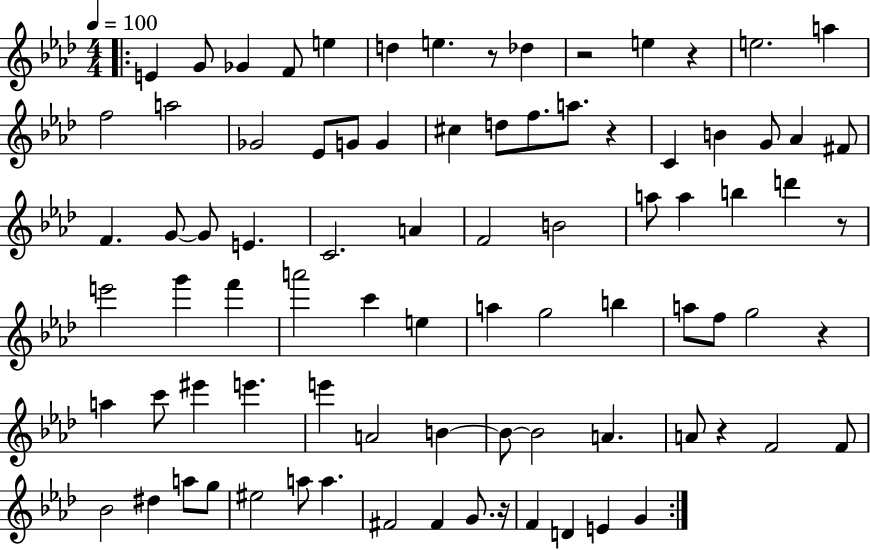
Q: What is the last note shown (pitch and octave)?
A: G4